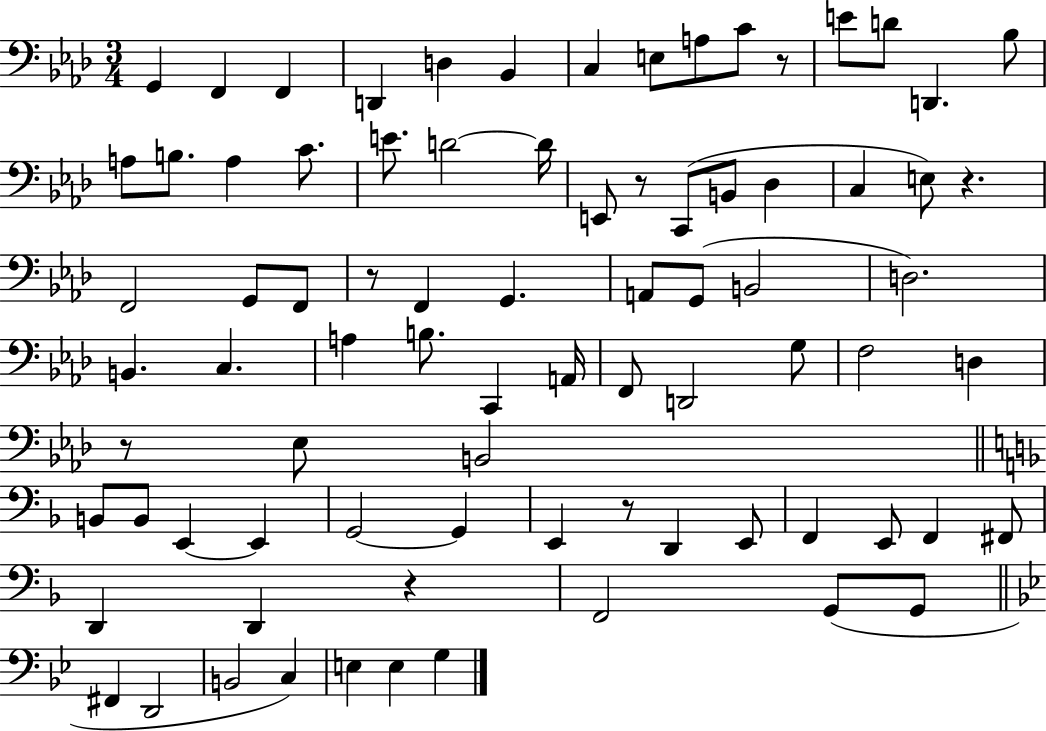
G2/q F2/q F2/q D2/q D3/q Bb2/q C3/q E3/e A3/e C4/e R/e E4/e D4/e D2/q. Bb3/e A3/e B3/e. A3/q C4/e. E4/e. D4/h D4/s E2/e R/e C2/e B2/e Db3/q C3/q E3/e R/q. F2/h G2/e F2/e R/e F2/q G2/q. A2/e G2/e B2/h D3/h. B2/q. C3/q. A3/q B3/e. C2/q A2/s F2/e D2/h G3/e F3/h D3/q R/e Eb3/e B2/h B2/e B2/e E2/q E2/q G2/h G2/q E2/q R/e D2/q E2/e F2/q E2/e F2/q F#2/e D2/q D2/q R/q F2/h G2/e G2/e F#2/q D2/h B2/h C3/q E3/q E3/q G3/q